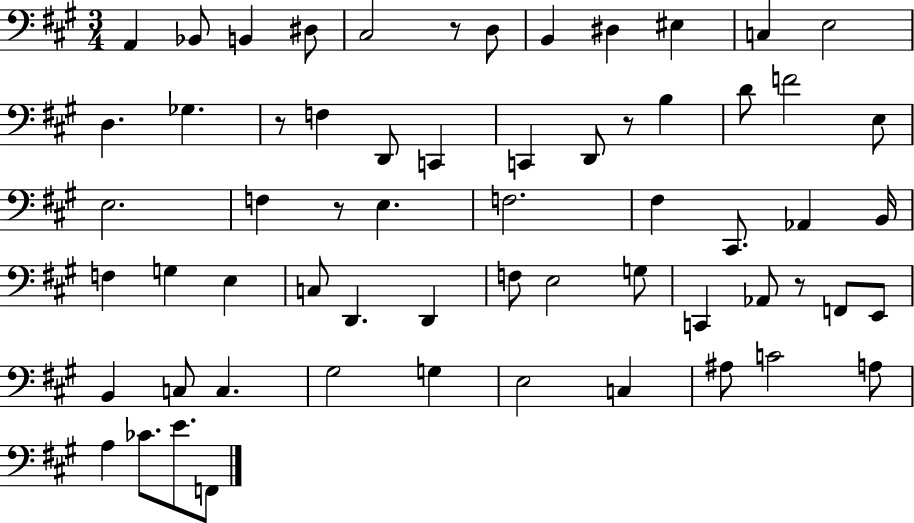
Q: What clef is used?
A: bass